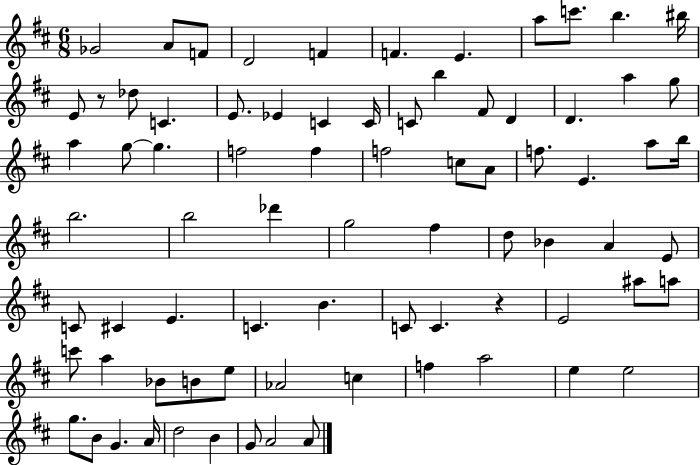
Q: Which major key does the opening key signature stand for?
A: D major